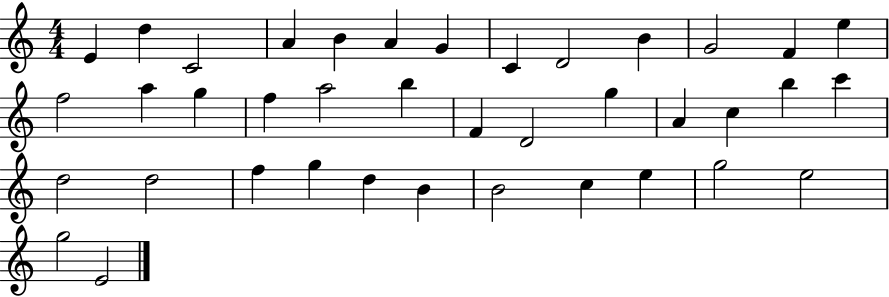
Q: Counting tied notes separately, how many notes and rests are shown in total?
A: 39